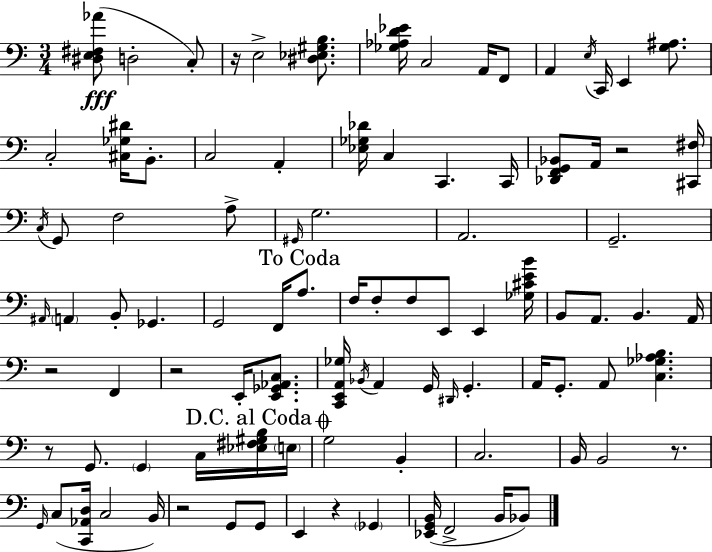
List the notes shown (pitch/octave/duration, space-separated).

[D#3,E3,F#3,Ab4]/e D3/h C3/e R/s E3/h [D#3,Eb3,G#3,B3]/e. [Gb3,Ab3,D4,Eb4]/s C3/h A2/s F2/e A2/q {E3/s} C2/s E2/q [G3,A#3]/e. C3/h [C#3,Gb3,D#4]/s B2/e. C3/h A2/q [Eb3,Gb3,Db4]/s C3/q C2/q. C2/s [Db2,F2,G2,Bb2]/e A2/s R/h [C#2,F#3]/s {C3/s} G2/e F3/h A3/e {G#2/s} G3/h. A2/h. G2/h. {A#2/s} A2/q B2/e Gb2/q. G2/h F2/s A3/e. F3/s F3/e F3/e E2/e E2/q [Gb3,C#4,E4,B4]/s B2/e A2/e. B2/q. A2/s R/h F2/q R/h E2/s [E2,Gb2,Ab2,C3]/e. [C2,E2,A2,Gb3]/s {Bb2/s} A2/q G2/s {D#2/s} G2/q. A2/s G2/e. A2/e [C3,Gb3,Ab3,B3]/q. R/e G2/e. G2/q C3/s [Eb3,F#3,G#3,B3]/s E3/s G3/h B2/q C3/h. B2/s B2/h R/e. {G2/s} C3/e [C2,Ab2,D3]/s C3/h B2/s R/h G2/e G2/e E2/q R/q Gb2/q [Eb2,G2,B2]/s F2/h B2/s Bb2/e